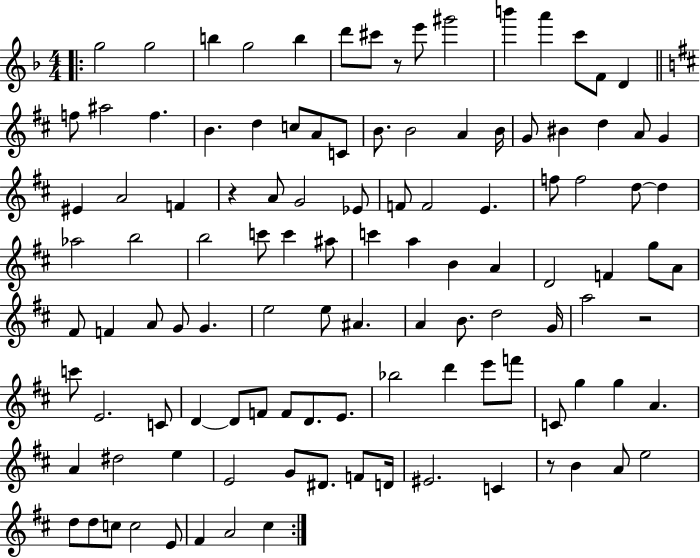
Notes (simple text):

G5/h G5/h B5/q G5/h B5/q D6/e C#6/e R/e E6/e G#6/h B6/q A6/q C6/e F4/e D4/q F5/e A#5/h F5/q. B4/q. D5/q C5/e A4/e C4/e B4/e. B4/h A4/q B4/s G4/e B#4/q D5/q A4/e G4/q E#4/q A4/h F4/q R/q A4/e G4/h Eb4/e F4/e F4/h E4/q. F5/e F5/h D5/e D5/q Ab5/h B5/h B5/h C6/e C6/q A#5/e C6/q A5/q B4/q A4/q D4/h F4/q G5/e A4/e F#4/e F4/q A4/e G4/e G4/q. E5/h E5/e A#4/q. A4/q B4/e. D5/h G4/s A5/h R/h C6/e E4/h. C4/e D4/q D4/e F4/e F4/e D4/e. E4/e. Bb5/h D6/q E6/e F6/e C4/e G5/q G5/q A4/q. A4/q D#5/h E5/q E4/h G4/e D#4/e. F4/e D4/s E#4/h. C4/q R/e B4/q A4/e E5/h D5/e D5/e C5/e C5/h E4/e F#4/q A4/h C#5/q